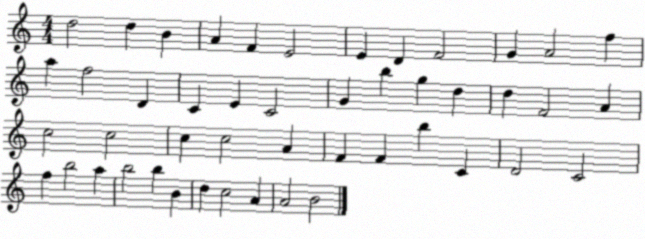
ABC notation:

X:1
T:
M:4/4
L:1/8
K:C
d4 d2 B2 | A2 F2 E4 | E2 D2 F4 | G2 A4 f2 |
a2 f4 D2 | C2 E2 C4 | G2 b2 g2 d2 | d2 F4 A2 |
c4 c4 | c2 c4 A2 | F2 F2 b2 C2 | D4 C4 |
f2 b4 a2 | b4 b2 B2 | d2 c4 A2 | A4 B4 |]